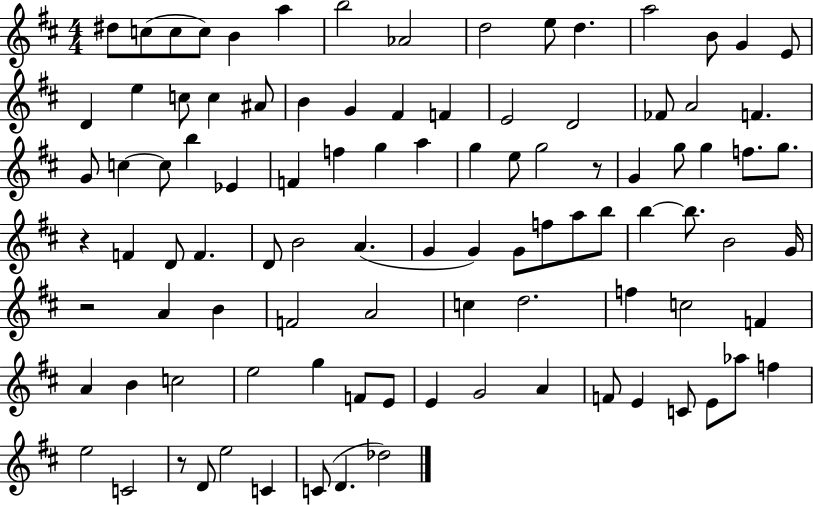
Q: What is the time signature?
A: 4/4